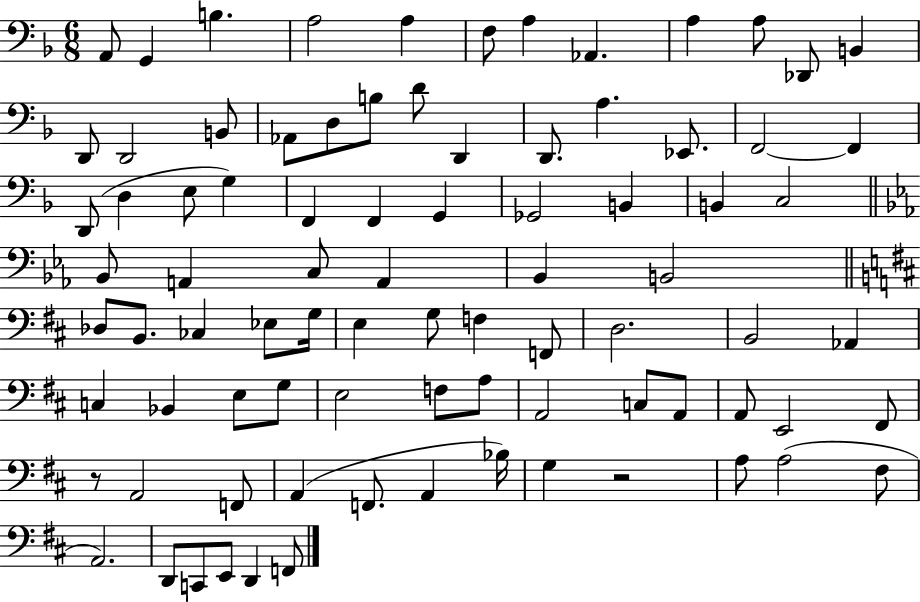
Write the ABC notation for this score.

X:1
T:
M:6/8
L:1/8
K:F clef=bass
A,, G,,2 =B,3 | A,4 A,2 | F, A,2 _A,,3 | A,2 A, _D,, =B,,2 |
D,, D,,4 =B,, | _A,, D, =B, D D,,2 | D,,3/2 A,3 _E,,3/2 | F,,4- F,,2 |
(D,, D,2 E, G,2) | F,,2 F,,2 G,,2 | _G,,4 =B,,2 | =B,,2 C,4 ||
K:Eb clef=bass
B,, =A,,2 C, =A,,2 | B,,2 =B,,4 ||
K:Bm clef=bass
_D, B,,3/2 _C,2 _E, G,/2 | E,2 G, =F,2 =F,, | D,6 | B,,4 _A,,2 |
=C,2 _B,,2 E, G, | E,4 =F, A, | A,,4 =C, A,, | A,, E,,4 F,, |
z A,,4 =F,, | (A,,2 =F,,3/2 A,,2 _B,/2) | G,2 z4 | A, (A,4 F, |
A,,6) | D,, =C,, E,, D,,2 =F,, |]